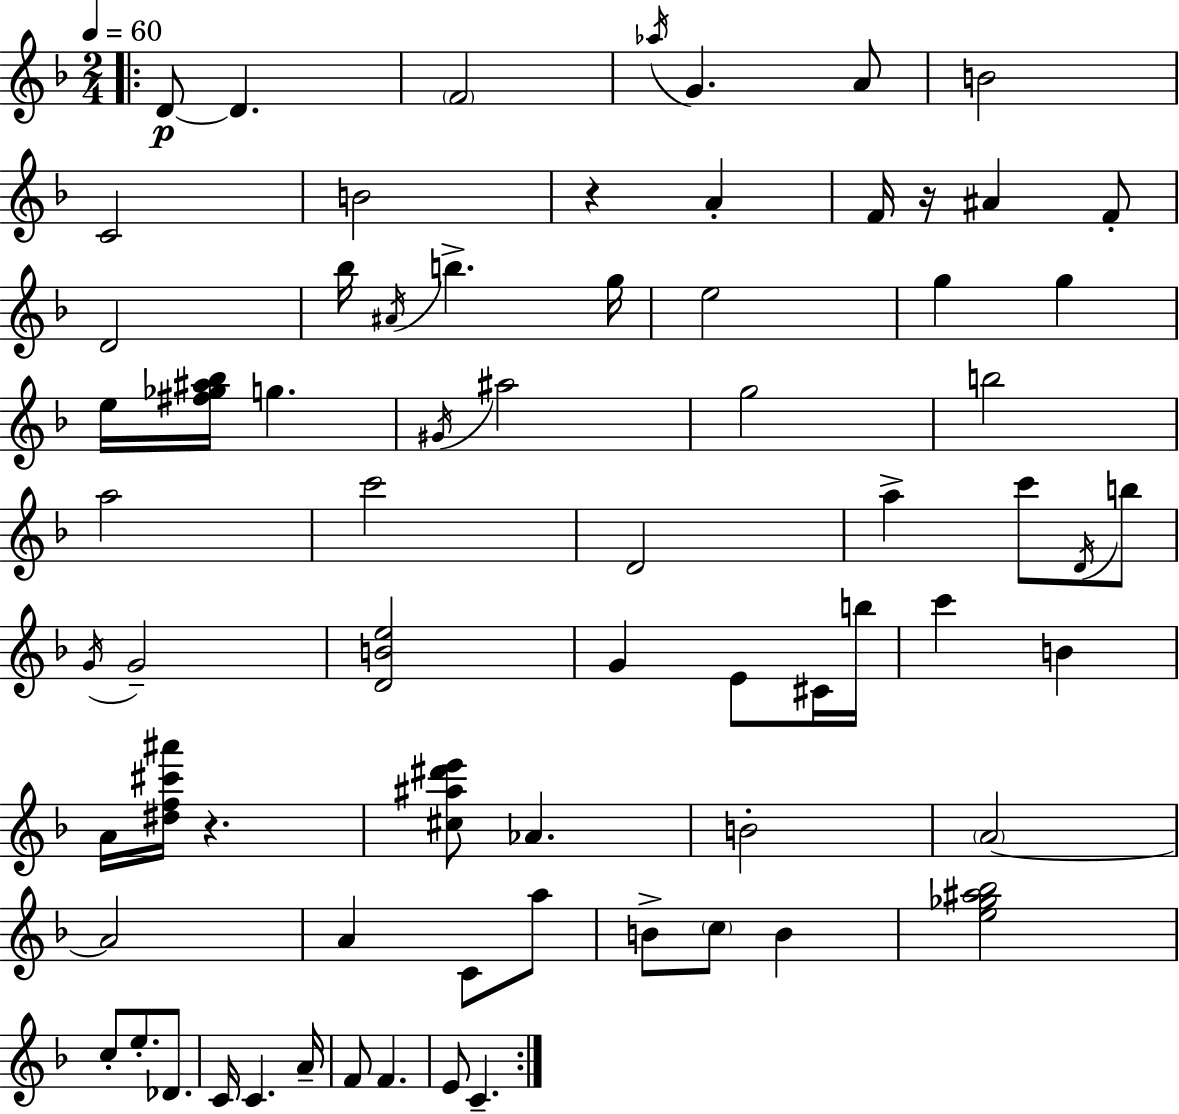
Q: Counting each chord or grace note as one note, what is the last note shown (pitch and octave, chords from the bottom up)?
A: C4